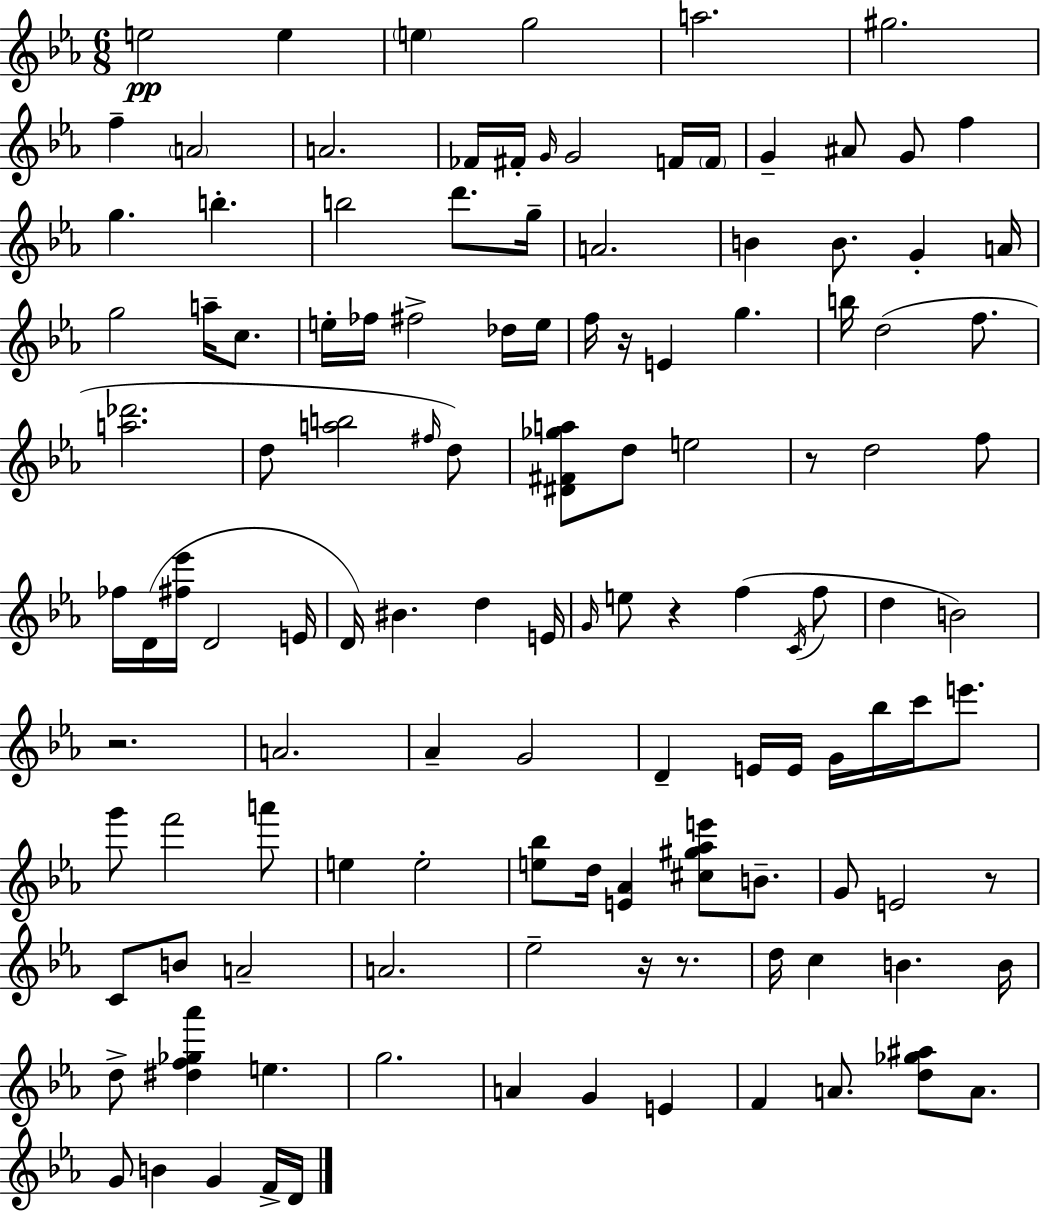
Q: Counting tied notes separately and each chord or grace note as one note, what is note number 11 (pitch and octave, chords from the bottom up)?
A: F#4